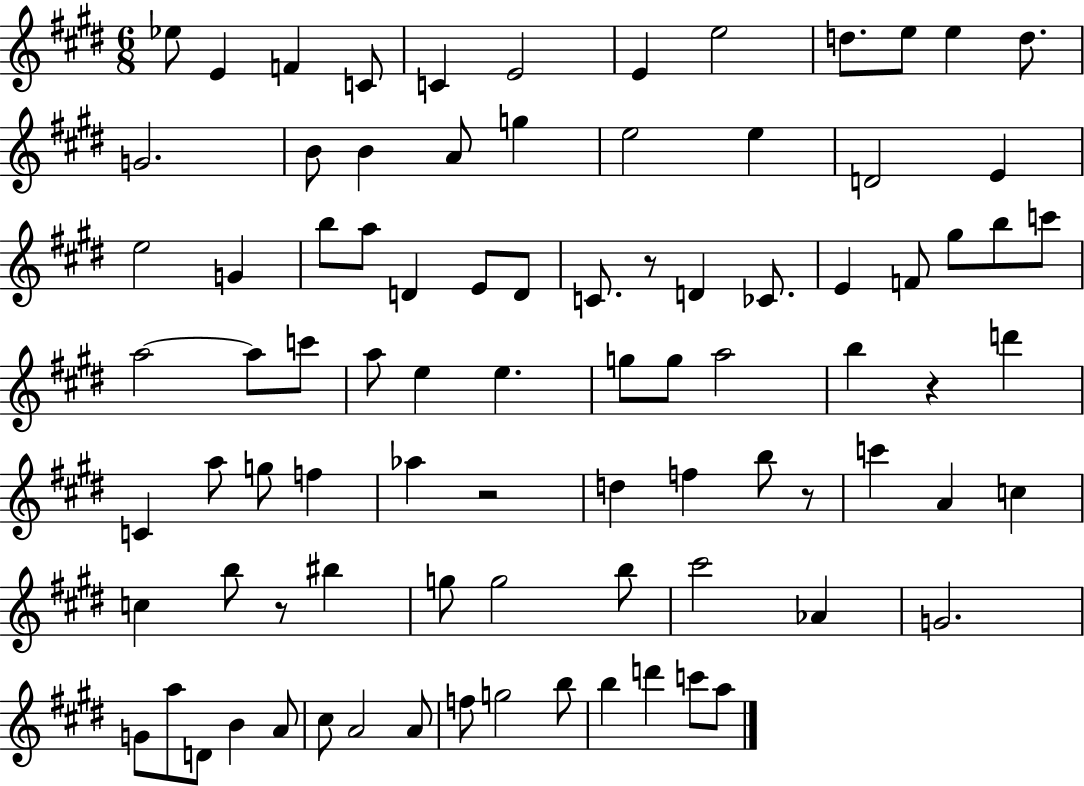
X:1
T:
M:6/8
L:1/8
K:E
_e =E2 =F2 =C | =C2 E4 | E2 e4 | =d3/2 e e2 =d3/2 |
=G6 | B B2 A =g2 | e4 e2 | =D4 E2 |
e4 =G2 | b a =D2 E =D | =C3/2 z =D2 _C3/2 | E2 =F g b =c' |
a4- a =c' | a e2 e3 | =g =g a4 | b2 z2 =d'2 |
=C2 a =g =f2 | _a2 z4 | =d2 =f2 b z | =c'2 A2 =c2 |
=c2 b z ^b2 | =g =g4 b | c'4 _A2 | =G6 |
=G a =D B2 A | c A4 A | =f =g4 b | b2 =d'2 =c' a |]